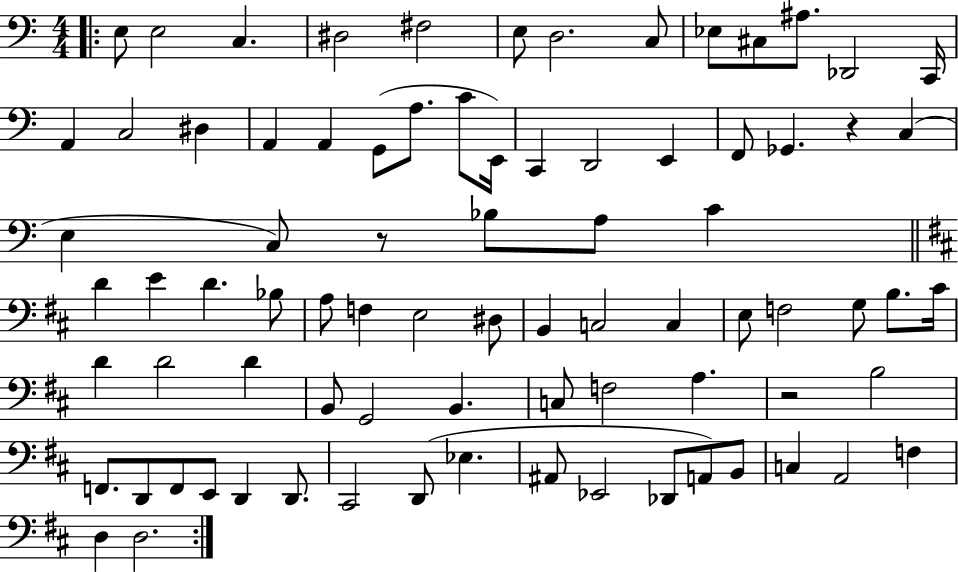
E3/e E3/h C3/q. D#3/h F#3/h E3/e D3/h. C3/e Eb3/e C#3/e A#3/e. Db2/h C2/s A2/q C3/h D#3/q A2/q A2/q G2/e A3/e. C4/e E2/s C2/q D2/h E2/q F2/e Gb2/q. R/q C3/q E3/q C3/e R/e Bb3/e A3/e C4/q D4/q E4/q D4/q. Bb3/e A3/e F3/q E3/h D#3/e B2/q C3/h C3/q E3/e F3/h G3/e B3/e. C#4/s D4/q D4/h D4/q B2/e G2/h B2/q. C3/e F3/h A3/q. R/h B3/h F2/e. D2/e F2/e E2/e D2/q D2/e. C#2/h D2/e Eb3/q. A#2/e Eb2/h Db2/e A2/e B2/e C3/q A2/h F3/q D3/q D3/h.